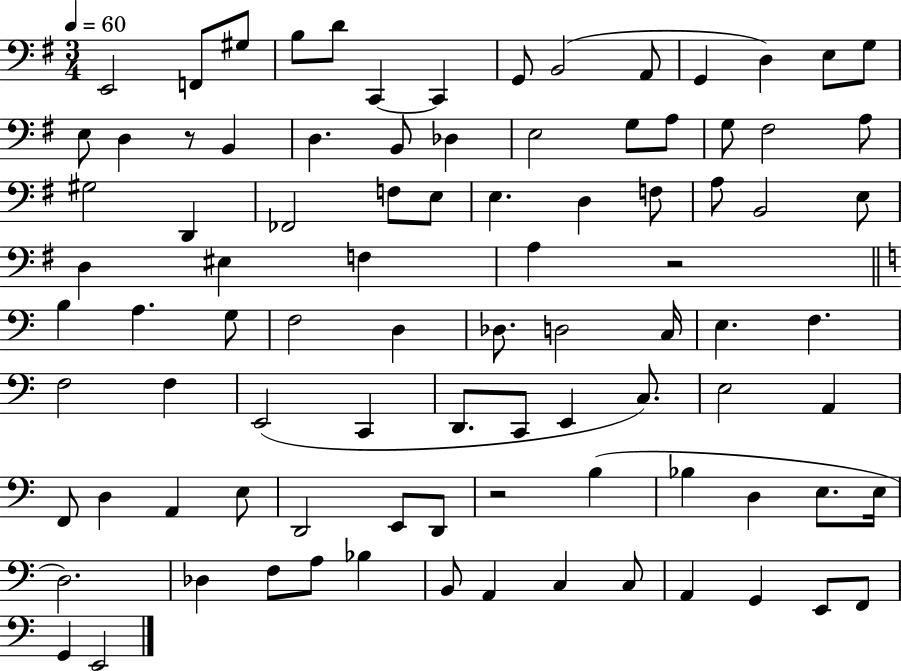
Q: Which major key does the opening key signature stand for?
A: G major